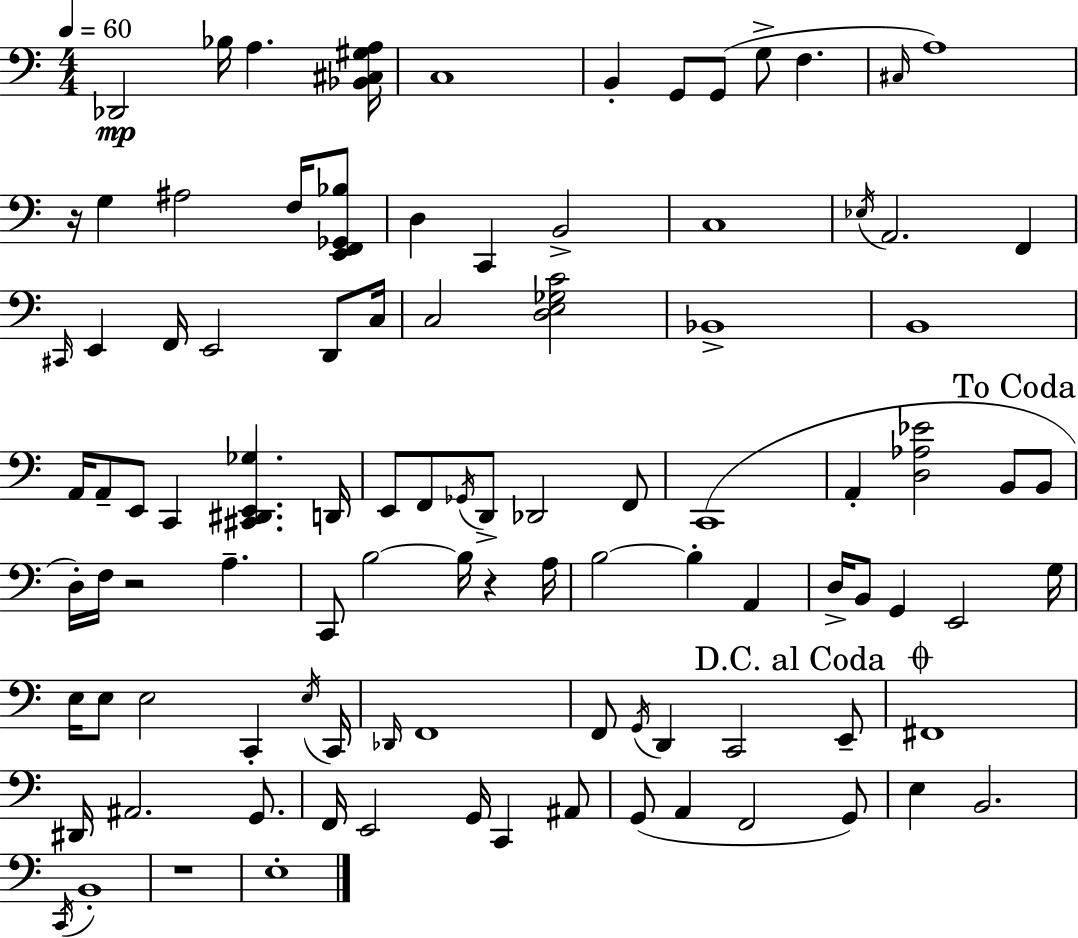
X:1
T:
M:4/4
L:1/8
Q:1/4=60
K:C clef=bass
!mp!_D,,4 _B,/2 A,3 [_B,,^C,^G,A,]/2 | C,8 | .B,,2 G,, (G,, !accent!G, F,3 | {^C,/2} A,8) |
z/2 G,2 ^A,4 F,/2 [E,,F,,_G,,_B,] | D,2 C,,2 !accent!B,,4 | C,8 | {/_E,/2} A,,6 F,,2 |
{^C,,/2} E,,2 F,,/2 E,,4 D,, =C,/2 | C,4 [D,E,_G,C]4 | !accent!_B,,8 | B,,8 |
A,,/2 !tenuto!A,, E,, C,,2 [^C,,^D,,E,,_G,]3 =D,,/2 | E,, F,, {/_G,,/2} !accent!D,, _D,,4 F,, | (C,,8 | .A,,2 [D,_A,_E]4 B,, B,, "^To Coda"|
.D,/2) F,/2 z4 !tenuto!A,3 | C,, B,4- B,/2 z2 A,/2 | B,4- .B,2 A,,2 | !accent!D,/2 B,, G,,2 E,,4 G,/2 |
E,/2 E, E,4 .C,,2 {/E,/2} C,,/2 | {_D,,/2} F,,8 | F,, {/G,,/2} D,,2 C,,4 !tenuto!E,, "^D.C. al Coda"| !coda!^F,,8 |
^D,,/2 ^A,,6 G,,3/2 | F,,/2 E,,4 G,,/2 C,,2 ^A,, | (G,, A,,2 F,,4 G,,) | E,2 B,,6 |
{/C,,/2} .B,,8 | z8 | .E,8 |]